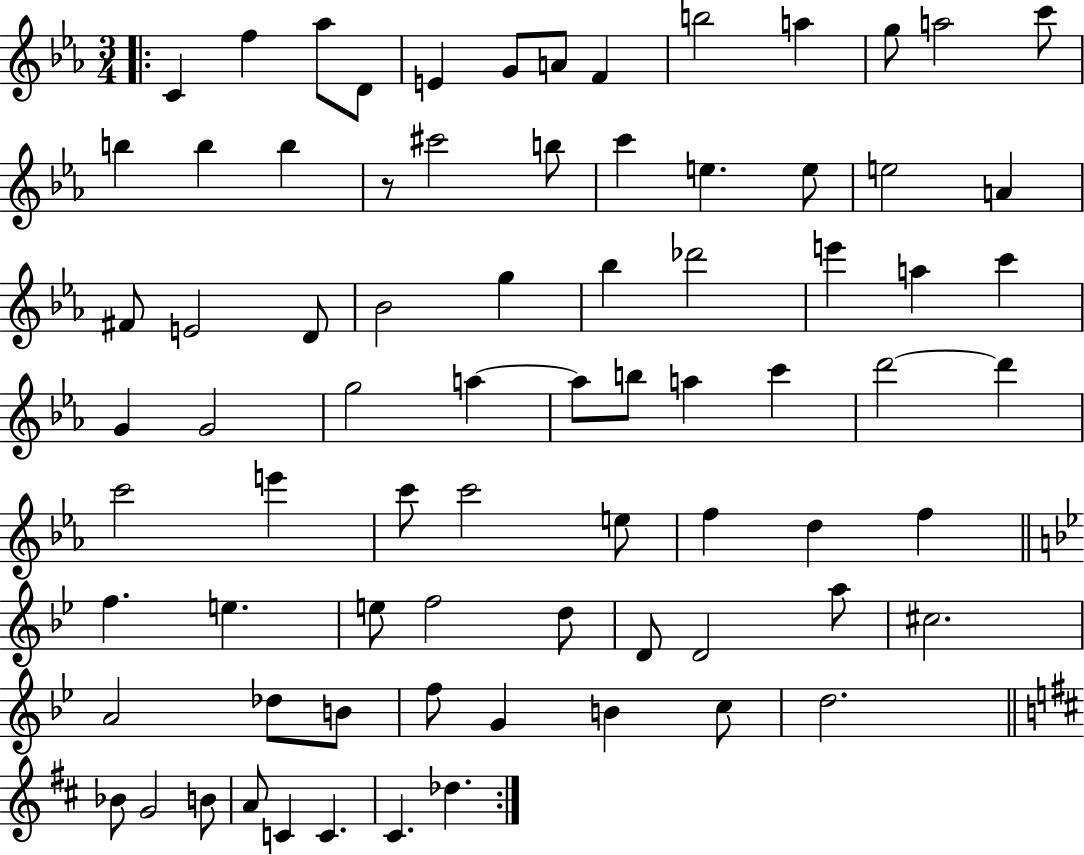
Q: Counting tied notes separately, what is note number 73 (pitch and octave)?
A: C4